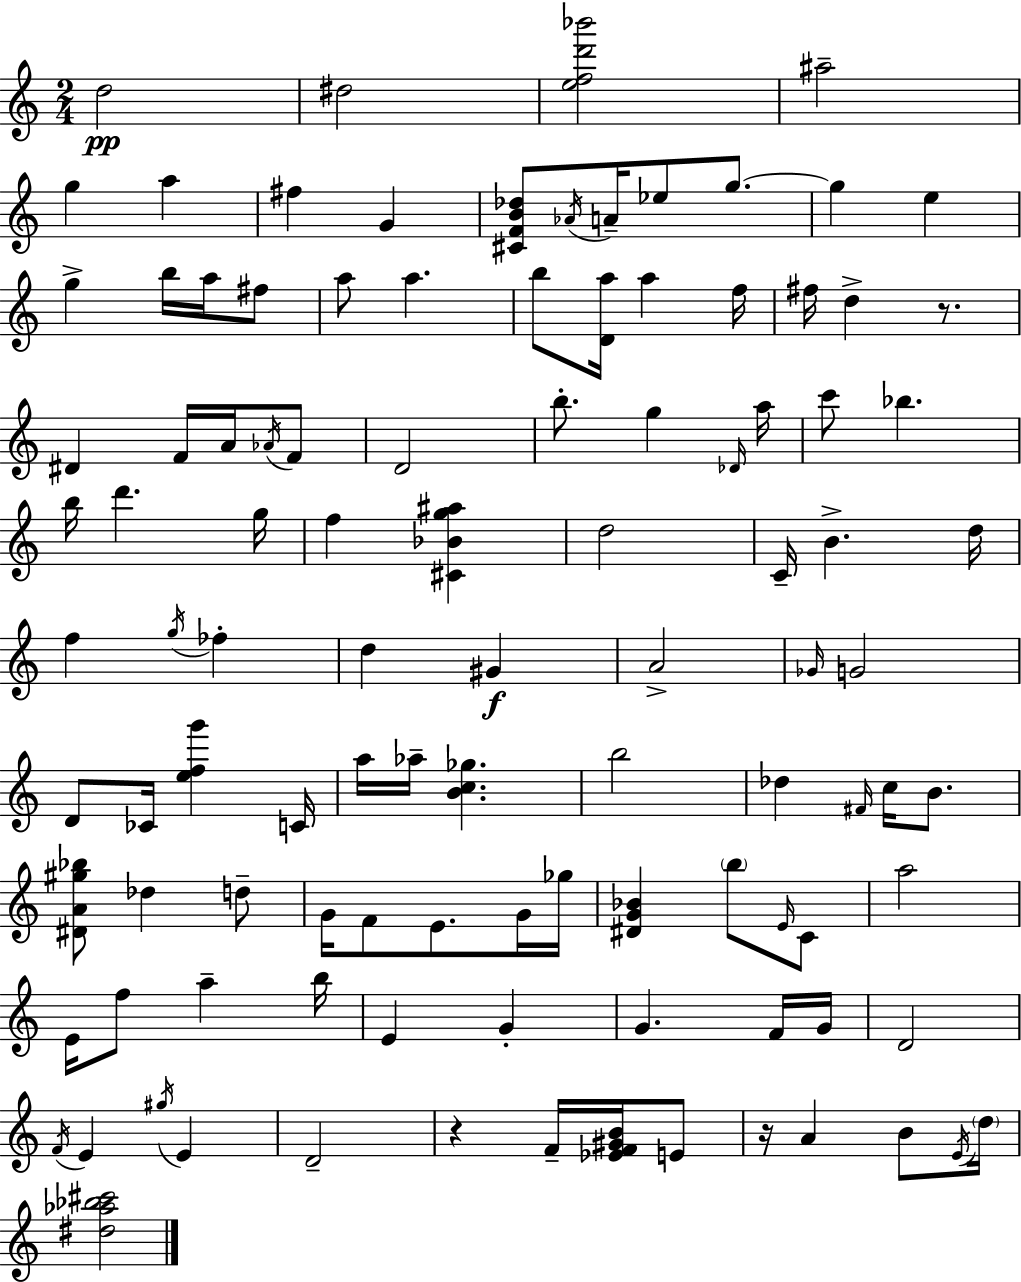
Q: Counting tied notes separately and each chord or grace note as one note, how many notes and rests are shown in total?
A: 107